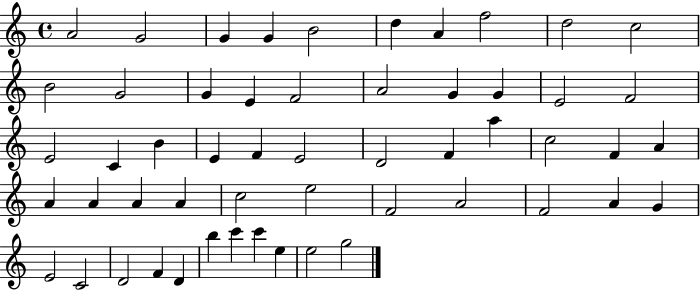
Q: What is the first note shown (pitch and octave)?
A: A4